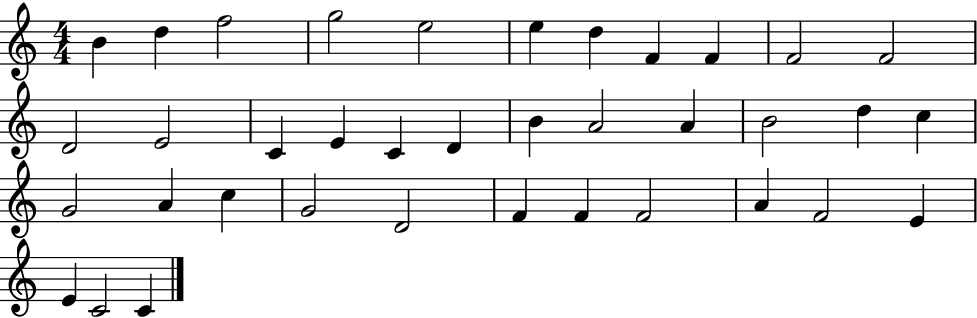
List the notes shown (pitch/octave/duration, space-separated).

B4/q D5/q F5/h G5/h E5/h E5/q D5/q F4/q F4/q F4/h F4/h D4/h E4/h C4/q E4/q C4/q D4/q B4/q A4/h A4/q B4/h D5/q C5/q G4/h A4/q C5/q G4/h D4/h F4/q F4/q F4/h A4/q F4/h E4/q E4/q C4/h C4/q